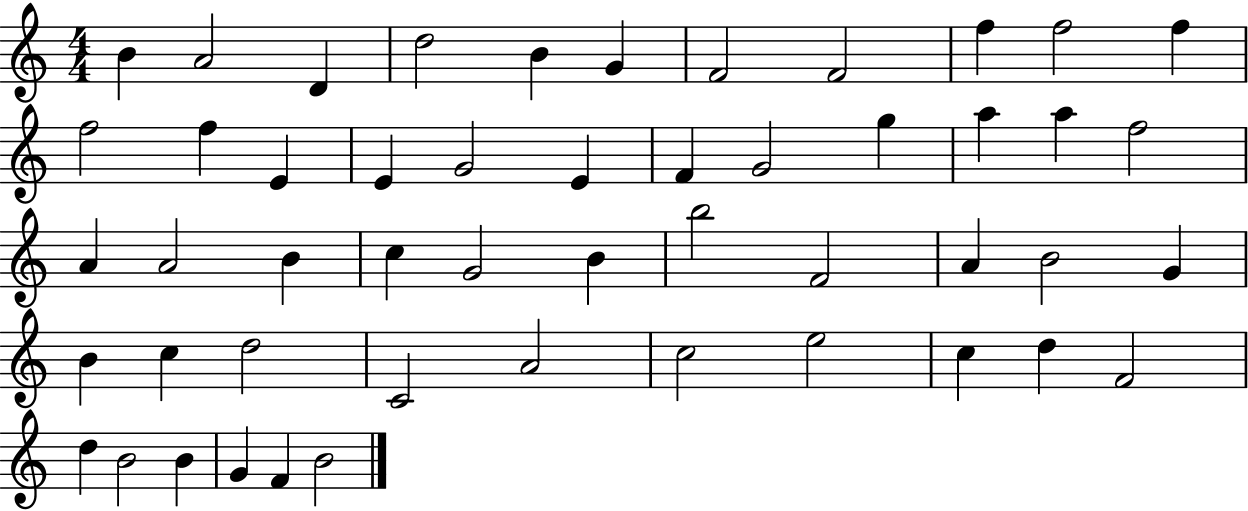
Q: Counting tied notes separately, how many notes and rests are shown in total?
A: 50